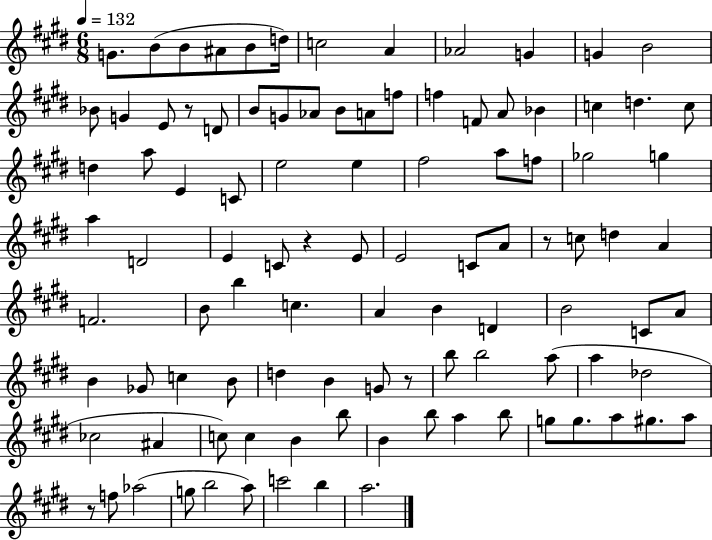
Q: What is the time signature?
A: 6/8